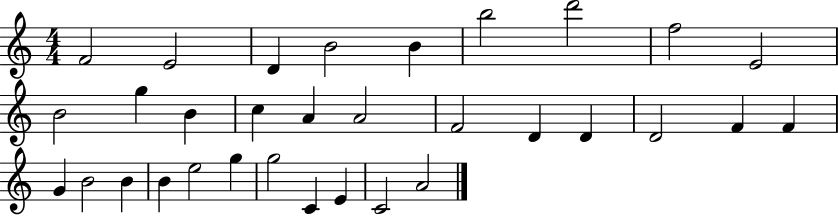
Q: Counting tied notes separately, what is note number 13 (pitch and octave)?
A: C5